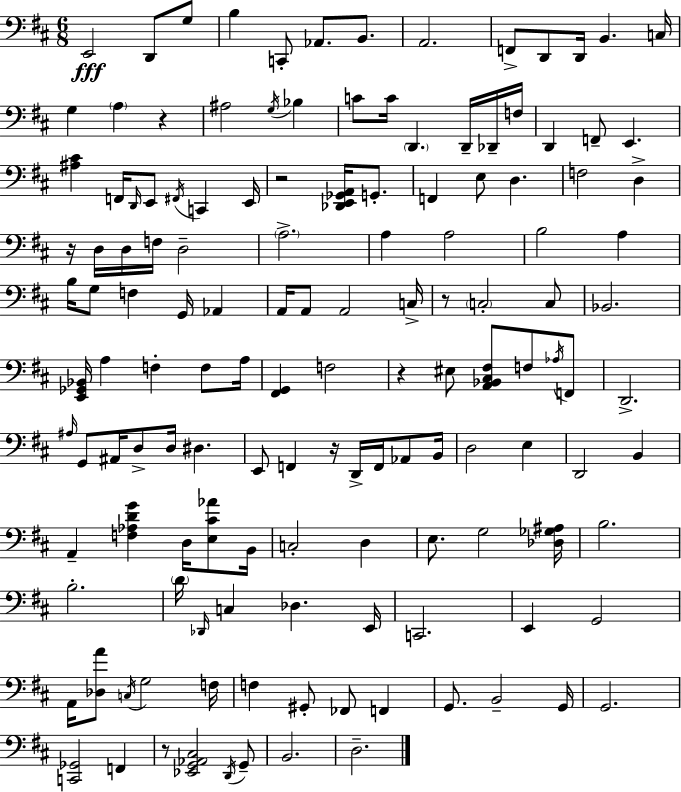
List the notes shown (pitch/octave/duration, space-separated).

E2/h D2/e G3/e B3/q C2/e Ab2/e. B2/e. A2/h. F2/e D2/e D2/s B2/q. C3/s G3/q A3/q R/q A#3/h {G3/s} Bb3/q C4/e C4/s D2/q. D2/s Db2/s F3/s D2/q F2/e E2/q. [A#3,C#4]/q F2/s {D2/s} E2/e {F#2/s} C2/q E2/s R/h [Db2,E2,Gb2,A2]/s G2/e. F2/q E3/e D3/q. F3/h D3/q R/s D3/s D3/s F3/s D3/h A3/h. A3/q A3/h B3/h A3/q B3/s G3/e F3/q G2/s Ab2/q A2/s A2/e A2/h C3/s R/e C3/h C3/e Bb2/h. [E2,Gb2,Bb2]/s A3/q F3/q F3/e A3/s [F#2,G2]/q F3/h R/q E#3/e [A2,Bb2,C#3,F#3]/e F3/e {Ab3/s} F2/e D2/h. {A#3/s} G2/e A#2/s D3/e D3/s D#3/q. E2/e F2/q R/s D2/s F2/s Ab2/e B2/s D3/h E3/q D2/h B2/q A2/q [F3,Ab3,D4,G4]/q D3/s [E3,C#4,Ab4]/e B2/s C3/h D3/q E3/e. G3/h [Db3,Gb3,A#3]/s B3/h. B3/h. D4/s {Db2/s} C3/q Db3/q. E2/s C2/h. E2/q G2/h A2/s [Db3,A4]/e {C3/s} G3/h F3/s F3/q G#2/e Fb2/e F2/q G2/e. B2/h G2/s G2/h. [C2,Gb2]/h F2/q R/e [Eb2,G2,Ab2,C#3]/h {D2/s} G2/e B2/h. D3/h.